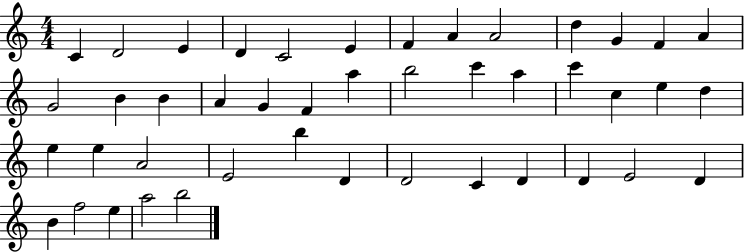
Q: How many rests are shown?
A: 0